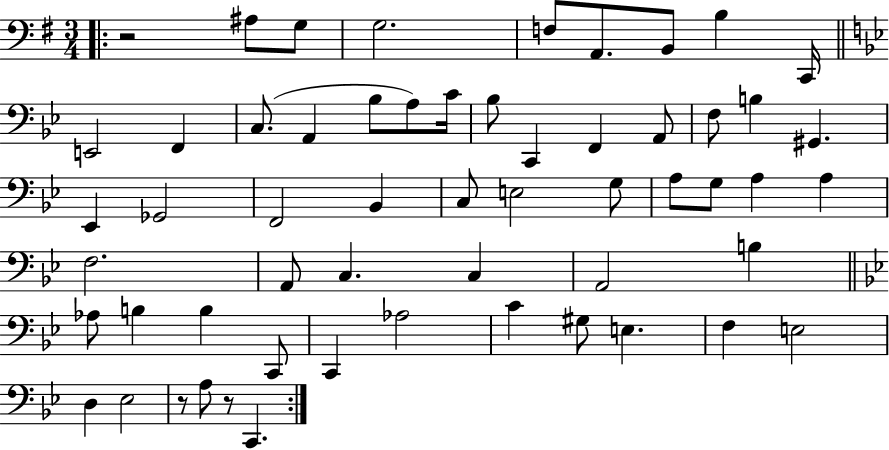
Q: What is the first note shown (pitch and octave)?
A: A#3